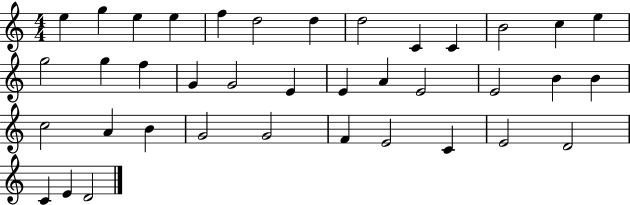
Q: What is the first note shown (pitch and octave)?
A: E5